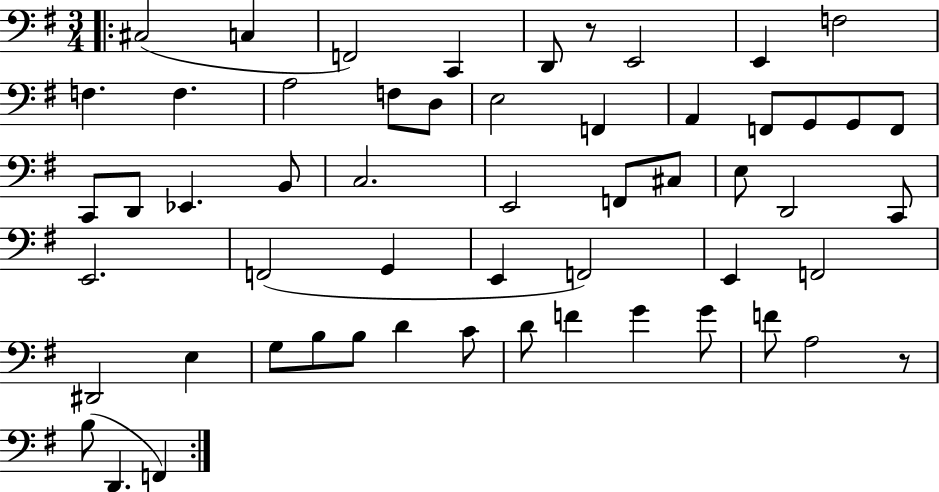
C#3/h C3/q F2/h C2/q D2/e R/e E2/h E2/q F3/h F3/q. F3/q. A3/h F3/e D3/e E3/h F2/q A2/q F2/e G2/e G2/e F2/e C2/e D2/e Eb2/q. B2/e C3/h. E2/h F2/e C#3/e E3/e D2/h C2/e E2/h. F2/h G2/q E2/q F2/h E2/q F2/h D#2/h E3/q G3/e B3/e B3/e D4/q C4/e D4/e F4/q G4/q G4/e F4/e A3/h R/e B3/e D2/q. F2/q